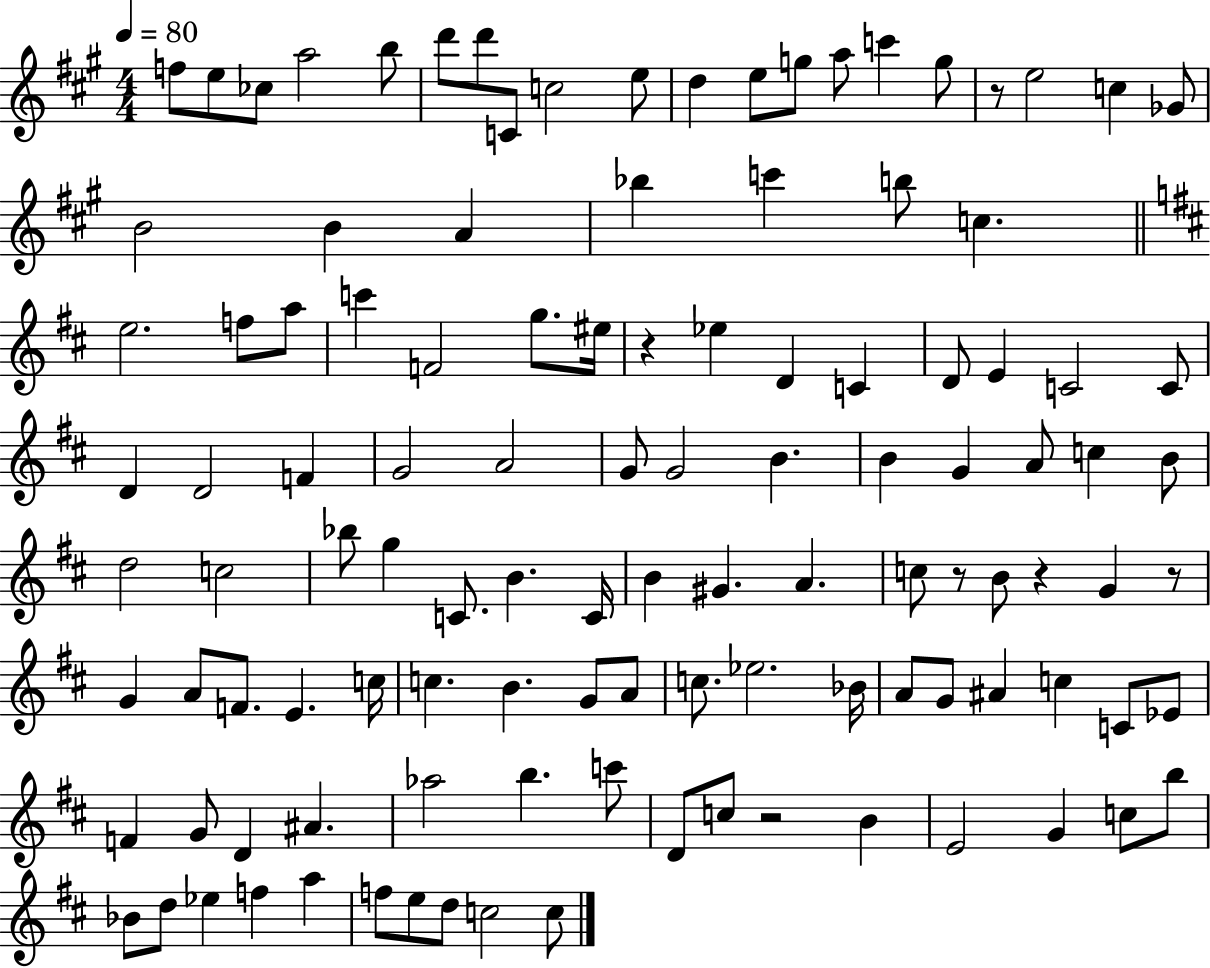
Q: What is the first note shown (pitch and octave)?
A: F5